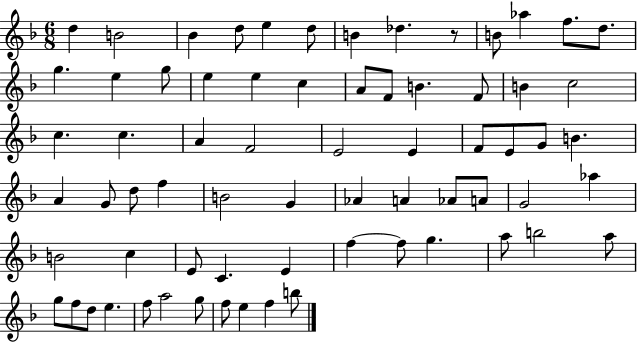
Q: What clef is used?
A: treble